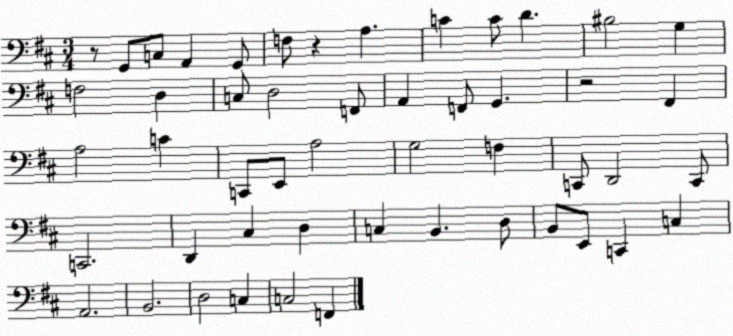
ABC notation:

X:1
T:
M:3/4
L:1/8
K:D clef=bass
z G,, =C, A,,2 G,, | =F, z2 A,3 | =C2 =C D3 | ^B,4 G,2 |
=F,4 D,2 | =C, D,4 =F,, | A,,2 =F,, G,,3 | z4 F,,2 |
A,4 =C2 | =C,, E,, A,4 | G,4 =F,2 | =C,, D,,4 =C,, |
=C,,6 | D,,2 C,2 D,2 | =C,2 B,,3 D, | B,, E,, =C,,2 =C,2 |
A,,6 | B,,6 | D,4 =C,2 | =C,4 =F,,2 |]